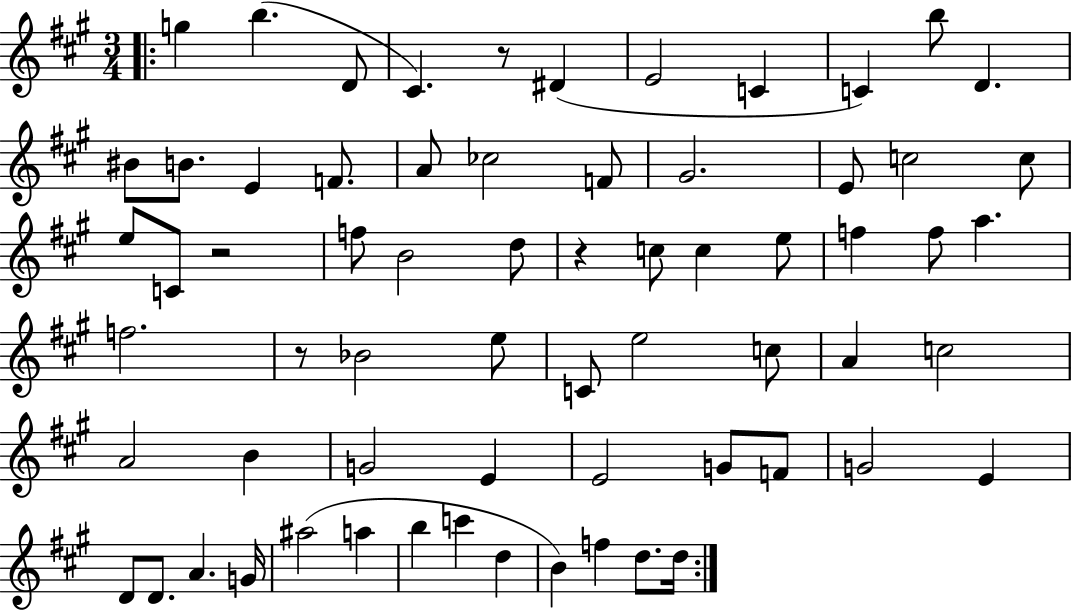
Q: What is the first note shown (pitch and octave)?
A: G5